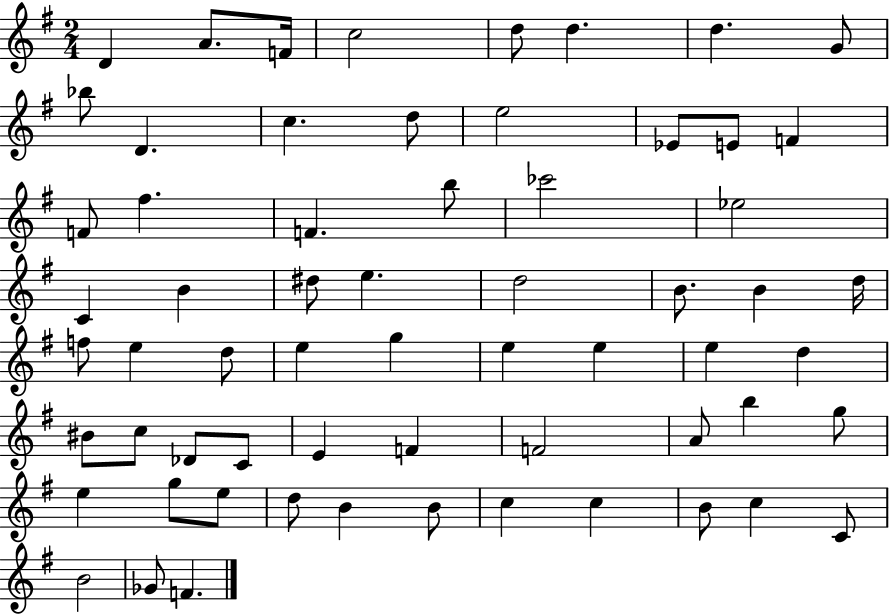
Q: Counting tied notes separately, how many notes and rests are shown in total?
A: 63